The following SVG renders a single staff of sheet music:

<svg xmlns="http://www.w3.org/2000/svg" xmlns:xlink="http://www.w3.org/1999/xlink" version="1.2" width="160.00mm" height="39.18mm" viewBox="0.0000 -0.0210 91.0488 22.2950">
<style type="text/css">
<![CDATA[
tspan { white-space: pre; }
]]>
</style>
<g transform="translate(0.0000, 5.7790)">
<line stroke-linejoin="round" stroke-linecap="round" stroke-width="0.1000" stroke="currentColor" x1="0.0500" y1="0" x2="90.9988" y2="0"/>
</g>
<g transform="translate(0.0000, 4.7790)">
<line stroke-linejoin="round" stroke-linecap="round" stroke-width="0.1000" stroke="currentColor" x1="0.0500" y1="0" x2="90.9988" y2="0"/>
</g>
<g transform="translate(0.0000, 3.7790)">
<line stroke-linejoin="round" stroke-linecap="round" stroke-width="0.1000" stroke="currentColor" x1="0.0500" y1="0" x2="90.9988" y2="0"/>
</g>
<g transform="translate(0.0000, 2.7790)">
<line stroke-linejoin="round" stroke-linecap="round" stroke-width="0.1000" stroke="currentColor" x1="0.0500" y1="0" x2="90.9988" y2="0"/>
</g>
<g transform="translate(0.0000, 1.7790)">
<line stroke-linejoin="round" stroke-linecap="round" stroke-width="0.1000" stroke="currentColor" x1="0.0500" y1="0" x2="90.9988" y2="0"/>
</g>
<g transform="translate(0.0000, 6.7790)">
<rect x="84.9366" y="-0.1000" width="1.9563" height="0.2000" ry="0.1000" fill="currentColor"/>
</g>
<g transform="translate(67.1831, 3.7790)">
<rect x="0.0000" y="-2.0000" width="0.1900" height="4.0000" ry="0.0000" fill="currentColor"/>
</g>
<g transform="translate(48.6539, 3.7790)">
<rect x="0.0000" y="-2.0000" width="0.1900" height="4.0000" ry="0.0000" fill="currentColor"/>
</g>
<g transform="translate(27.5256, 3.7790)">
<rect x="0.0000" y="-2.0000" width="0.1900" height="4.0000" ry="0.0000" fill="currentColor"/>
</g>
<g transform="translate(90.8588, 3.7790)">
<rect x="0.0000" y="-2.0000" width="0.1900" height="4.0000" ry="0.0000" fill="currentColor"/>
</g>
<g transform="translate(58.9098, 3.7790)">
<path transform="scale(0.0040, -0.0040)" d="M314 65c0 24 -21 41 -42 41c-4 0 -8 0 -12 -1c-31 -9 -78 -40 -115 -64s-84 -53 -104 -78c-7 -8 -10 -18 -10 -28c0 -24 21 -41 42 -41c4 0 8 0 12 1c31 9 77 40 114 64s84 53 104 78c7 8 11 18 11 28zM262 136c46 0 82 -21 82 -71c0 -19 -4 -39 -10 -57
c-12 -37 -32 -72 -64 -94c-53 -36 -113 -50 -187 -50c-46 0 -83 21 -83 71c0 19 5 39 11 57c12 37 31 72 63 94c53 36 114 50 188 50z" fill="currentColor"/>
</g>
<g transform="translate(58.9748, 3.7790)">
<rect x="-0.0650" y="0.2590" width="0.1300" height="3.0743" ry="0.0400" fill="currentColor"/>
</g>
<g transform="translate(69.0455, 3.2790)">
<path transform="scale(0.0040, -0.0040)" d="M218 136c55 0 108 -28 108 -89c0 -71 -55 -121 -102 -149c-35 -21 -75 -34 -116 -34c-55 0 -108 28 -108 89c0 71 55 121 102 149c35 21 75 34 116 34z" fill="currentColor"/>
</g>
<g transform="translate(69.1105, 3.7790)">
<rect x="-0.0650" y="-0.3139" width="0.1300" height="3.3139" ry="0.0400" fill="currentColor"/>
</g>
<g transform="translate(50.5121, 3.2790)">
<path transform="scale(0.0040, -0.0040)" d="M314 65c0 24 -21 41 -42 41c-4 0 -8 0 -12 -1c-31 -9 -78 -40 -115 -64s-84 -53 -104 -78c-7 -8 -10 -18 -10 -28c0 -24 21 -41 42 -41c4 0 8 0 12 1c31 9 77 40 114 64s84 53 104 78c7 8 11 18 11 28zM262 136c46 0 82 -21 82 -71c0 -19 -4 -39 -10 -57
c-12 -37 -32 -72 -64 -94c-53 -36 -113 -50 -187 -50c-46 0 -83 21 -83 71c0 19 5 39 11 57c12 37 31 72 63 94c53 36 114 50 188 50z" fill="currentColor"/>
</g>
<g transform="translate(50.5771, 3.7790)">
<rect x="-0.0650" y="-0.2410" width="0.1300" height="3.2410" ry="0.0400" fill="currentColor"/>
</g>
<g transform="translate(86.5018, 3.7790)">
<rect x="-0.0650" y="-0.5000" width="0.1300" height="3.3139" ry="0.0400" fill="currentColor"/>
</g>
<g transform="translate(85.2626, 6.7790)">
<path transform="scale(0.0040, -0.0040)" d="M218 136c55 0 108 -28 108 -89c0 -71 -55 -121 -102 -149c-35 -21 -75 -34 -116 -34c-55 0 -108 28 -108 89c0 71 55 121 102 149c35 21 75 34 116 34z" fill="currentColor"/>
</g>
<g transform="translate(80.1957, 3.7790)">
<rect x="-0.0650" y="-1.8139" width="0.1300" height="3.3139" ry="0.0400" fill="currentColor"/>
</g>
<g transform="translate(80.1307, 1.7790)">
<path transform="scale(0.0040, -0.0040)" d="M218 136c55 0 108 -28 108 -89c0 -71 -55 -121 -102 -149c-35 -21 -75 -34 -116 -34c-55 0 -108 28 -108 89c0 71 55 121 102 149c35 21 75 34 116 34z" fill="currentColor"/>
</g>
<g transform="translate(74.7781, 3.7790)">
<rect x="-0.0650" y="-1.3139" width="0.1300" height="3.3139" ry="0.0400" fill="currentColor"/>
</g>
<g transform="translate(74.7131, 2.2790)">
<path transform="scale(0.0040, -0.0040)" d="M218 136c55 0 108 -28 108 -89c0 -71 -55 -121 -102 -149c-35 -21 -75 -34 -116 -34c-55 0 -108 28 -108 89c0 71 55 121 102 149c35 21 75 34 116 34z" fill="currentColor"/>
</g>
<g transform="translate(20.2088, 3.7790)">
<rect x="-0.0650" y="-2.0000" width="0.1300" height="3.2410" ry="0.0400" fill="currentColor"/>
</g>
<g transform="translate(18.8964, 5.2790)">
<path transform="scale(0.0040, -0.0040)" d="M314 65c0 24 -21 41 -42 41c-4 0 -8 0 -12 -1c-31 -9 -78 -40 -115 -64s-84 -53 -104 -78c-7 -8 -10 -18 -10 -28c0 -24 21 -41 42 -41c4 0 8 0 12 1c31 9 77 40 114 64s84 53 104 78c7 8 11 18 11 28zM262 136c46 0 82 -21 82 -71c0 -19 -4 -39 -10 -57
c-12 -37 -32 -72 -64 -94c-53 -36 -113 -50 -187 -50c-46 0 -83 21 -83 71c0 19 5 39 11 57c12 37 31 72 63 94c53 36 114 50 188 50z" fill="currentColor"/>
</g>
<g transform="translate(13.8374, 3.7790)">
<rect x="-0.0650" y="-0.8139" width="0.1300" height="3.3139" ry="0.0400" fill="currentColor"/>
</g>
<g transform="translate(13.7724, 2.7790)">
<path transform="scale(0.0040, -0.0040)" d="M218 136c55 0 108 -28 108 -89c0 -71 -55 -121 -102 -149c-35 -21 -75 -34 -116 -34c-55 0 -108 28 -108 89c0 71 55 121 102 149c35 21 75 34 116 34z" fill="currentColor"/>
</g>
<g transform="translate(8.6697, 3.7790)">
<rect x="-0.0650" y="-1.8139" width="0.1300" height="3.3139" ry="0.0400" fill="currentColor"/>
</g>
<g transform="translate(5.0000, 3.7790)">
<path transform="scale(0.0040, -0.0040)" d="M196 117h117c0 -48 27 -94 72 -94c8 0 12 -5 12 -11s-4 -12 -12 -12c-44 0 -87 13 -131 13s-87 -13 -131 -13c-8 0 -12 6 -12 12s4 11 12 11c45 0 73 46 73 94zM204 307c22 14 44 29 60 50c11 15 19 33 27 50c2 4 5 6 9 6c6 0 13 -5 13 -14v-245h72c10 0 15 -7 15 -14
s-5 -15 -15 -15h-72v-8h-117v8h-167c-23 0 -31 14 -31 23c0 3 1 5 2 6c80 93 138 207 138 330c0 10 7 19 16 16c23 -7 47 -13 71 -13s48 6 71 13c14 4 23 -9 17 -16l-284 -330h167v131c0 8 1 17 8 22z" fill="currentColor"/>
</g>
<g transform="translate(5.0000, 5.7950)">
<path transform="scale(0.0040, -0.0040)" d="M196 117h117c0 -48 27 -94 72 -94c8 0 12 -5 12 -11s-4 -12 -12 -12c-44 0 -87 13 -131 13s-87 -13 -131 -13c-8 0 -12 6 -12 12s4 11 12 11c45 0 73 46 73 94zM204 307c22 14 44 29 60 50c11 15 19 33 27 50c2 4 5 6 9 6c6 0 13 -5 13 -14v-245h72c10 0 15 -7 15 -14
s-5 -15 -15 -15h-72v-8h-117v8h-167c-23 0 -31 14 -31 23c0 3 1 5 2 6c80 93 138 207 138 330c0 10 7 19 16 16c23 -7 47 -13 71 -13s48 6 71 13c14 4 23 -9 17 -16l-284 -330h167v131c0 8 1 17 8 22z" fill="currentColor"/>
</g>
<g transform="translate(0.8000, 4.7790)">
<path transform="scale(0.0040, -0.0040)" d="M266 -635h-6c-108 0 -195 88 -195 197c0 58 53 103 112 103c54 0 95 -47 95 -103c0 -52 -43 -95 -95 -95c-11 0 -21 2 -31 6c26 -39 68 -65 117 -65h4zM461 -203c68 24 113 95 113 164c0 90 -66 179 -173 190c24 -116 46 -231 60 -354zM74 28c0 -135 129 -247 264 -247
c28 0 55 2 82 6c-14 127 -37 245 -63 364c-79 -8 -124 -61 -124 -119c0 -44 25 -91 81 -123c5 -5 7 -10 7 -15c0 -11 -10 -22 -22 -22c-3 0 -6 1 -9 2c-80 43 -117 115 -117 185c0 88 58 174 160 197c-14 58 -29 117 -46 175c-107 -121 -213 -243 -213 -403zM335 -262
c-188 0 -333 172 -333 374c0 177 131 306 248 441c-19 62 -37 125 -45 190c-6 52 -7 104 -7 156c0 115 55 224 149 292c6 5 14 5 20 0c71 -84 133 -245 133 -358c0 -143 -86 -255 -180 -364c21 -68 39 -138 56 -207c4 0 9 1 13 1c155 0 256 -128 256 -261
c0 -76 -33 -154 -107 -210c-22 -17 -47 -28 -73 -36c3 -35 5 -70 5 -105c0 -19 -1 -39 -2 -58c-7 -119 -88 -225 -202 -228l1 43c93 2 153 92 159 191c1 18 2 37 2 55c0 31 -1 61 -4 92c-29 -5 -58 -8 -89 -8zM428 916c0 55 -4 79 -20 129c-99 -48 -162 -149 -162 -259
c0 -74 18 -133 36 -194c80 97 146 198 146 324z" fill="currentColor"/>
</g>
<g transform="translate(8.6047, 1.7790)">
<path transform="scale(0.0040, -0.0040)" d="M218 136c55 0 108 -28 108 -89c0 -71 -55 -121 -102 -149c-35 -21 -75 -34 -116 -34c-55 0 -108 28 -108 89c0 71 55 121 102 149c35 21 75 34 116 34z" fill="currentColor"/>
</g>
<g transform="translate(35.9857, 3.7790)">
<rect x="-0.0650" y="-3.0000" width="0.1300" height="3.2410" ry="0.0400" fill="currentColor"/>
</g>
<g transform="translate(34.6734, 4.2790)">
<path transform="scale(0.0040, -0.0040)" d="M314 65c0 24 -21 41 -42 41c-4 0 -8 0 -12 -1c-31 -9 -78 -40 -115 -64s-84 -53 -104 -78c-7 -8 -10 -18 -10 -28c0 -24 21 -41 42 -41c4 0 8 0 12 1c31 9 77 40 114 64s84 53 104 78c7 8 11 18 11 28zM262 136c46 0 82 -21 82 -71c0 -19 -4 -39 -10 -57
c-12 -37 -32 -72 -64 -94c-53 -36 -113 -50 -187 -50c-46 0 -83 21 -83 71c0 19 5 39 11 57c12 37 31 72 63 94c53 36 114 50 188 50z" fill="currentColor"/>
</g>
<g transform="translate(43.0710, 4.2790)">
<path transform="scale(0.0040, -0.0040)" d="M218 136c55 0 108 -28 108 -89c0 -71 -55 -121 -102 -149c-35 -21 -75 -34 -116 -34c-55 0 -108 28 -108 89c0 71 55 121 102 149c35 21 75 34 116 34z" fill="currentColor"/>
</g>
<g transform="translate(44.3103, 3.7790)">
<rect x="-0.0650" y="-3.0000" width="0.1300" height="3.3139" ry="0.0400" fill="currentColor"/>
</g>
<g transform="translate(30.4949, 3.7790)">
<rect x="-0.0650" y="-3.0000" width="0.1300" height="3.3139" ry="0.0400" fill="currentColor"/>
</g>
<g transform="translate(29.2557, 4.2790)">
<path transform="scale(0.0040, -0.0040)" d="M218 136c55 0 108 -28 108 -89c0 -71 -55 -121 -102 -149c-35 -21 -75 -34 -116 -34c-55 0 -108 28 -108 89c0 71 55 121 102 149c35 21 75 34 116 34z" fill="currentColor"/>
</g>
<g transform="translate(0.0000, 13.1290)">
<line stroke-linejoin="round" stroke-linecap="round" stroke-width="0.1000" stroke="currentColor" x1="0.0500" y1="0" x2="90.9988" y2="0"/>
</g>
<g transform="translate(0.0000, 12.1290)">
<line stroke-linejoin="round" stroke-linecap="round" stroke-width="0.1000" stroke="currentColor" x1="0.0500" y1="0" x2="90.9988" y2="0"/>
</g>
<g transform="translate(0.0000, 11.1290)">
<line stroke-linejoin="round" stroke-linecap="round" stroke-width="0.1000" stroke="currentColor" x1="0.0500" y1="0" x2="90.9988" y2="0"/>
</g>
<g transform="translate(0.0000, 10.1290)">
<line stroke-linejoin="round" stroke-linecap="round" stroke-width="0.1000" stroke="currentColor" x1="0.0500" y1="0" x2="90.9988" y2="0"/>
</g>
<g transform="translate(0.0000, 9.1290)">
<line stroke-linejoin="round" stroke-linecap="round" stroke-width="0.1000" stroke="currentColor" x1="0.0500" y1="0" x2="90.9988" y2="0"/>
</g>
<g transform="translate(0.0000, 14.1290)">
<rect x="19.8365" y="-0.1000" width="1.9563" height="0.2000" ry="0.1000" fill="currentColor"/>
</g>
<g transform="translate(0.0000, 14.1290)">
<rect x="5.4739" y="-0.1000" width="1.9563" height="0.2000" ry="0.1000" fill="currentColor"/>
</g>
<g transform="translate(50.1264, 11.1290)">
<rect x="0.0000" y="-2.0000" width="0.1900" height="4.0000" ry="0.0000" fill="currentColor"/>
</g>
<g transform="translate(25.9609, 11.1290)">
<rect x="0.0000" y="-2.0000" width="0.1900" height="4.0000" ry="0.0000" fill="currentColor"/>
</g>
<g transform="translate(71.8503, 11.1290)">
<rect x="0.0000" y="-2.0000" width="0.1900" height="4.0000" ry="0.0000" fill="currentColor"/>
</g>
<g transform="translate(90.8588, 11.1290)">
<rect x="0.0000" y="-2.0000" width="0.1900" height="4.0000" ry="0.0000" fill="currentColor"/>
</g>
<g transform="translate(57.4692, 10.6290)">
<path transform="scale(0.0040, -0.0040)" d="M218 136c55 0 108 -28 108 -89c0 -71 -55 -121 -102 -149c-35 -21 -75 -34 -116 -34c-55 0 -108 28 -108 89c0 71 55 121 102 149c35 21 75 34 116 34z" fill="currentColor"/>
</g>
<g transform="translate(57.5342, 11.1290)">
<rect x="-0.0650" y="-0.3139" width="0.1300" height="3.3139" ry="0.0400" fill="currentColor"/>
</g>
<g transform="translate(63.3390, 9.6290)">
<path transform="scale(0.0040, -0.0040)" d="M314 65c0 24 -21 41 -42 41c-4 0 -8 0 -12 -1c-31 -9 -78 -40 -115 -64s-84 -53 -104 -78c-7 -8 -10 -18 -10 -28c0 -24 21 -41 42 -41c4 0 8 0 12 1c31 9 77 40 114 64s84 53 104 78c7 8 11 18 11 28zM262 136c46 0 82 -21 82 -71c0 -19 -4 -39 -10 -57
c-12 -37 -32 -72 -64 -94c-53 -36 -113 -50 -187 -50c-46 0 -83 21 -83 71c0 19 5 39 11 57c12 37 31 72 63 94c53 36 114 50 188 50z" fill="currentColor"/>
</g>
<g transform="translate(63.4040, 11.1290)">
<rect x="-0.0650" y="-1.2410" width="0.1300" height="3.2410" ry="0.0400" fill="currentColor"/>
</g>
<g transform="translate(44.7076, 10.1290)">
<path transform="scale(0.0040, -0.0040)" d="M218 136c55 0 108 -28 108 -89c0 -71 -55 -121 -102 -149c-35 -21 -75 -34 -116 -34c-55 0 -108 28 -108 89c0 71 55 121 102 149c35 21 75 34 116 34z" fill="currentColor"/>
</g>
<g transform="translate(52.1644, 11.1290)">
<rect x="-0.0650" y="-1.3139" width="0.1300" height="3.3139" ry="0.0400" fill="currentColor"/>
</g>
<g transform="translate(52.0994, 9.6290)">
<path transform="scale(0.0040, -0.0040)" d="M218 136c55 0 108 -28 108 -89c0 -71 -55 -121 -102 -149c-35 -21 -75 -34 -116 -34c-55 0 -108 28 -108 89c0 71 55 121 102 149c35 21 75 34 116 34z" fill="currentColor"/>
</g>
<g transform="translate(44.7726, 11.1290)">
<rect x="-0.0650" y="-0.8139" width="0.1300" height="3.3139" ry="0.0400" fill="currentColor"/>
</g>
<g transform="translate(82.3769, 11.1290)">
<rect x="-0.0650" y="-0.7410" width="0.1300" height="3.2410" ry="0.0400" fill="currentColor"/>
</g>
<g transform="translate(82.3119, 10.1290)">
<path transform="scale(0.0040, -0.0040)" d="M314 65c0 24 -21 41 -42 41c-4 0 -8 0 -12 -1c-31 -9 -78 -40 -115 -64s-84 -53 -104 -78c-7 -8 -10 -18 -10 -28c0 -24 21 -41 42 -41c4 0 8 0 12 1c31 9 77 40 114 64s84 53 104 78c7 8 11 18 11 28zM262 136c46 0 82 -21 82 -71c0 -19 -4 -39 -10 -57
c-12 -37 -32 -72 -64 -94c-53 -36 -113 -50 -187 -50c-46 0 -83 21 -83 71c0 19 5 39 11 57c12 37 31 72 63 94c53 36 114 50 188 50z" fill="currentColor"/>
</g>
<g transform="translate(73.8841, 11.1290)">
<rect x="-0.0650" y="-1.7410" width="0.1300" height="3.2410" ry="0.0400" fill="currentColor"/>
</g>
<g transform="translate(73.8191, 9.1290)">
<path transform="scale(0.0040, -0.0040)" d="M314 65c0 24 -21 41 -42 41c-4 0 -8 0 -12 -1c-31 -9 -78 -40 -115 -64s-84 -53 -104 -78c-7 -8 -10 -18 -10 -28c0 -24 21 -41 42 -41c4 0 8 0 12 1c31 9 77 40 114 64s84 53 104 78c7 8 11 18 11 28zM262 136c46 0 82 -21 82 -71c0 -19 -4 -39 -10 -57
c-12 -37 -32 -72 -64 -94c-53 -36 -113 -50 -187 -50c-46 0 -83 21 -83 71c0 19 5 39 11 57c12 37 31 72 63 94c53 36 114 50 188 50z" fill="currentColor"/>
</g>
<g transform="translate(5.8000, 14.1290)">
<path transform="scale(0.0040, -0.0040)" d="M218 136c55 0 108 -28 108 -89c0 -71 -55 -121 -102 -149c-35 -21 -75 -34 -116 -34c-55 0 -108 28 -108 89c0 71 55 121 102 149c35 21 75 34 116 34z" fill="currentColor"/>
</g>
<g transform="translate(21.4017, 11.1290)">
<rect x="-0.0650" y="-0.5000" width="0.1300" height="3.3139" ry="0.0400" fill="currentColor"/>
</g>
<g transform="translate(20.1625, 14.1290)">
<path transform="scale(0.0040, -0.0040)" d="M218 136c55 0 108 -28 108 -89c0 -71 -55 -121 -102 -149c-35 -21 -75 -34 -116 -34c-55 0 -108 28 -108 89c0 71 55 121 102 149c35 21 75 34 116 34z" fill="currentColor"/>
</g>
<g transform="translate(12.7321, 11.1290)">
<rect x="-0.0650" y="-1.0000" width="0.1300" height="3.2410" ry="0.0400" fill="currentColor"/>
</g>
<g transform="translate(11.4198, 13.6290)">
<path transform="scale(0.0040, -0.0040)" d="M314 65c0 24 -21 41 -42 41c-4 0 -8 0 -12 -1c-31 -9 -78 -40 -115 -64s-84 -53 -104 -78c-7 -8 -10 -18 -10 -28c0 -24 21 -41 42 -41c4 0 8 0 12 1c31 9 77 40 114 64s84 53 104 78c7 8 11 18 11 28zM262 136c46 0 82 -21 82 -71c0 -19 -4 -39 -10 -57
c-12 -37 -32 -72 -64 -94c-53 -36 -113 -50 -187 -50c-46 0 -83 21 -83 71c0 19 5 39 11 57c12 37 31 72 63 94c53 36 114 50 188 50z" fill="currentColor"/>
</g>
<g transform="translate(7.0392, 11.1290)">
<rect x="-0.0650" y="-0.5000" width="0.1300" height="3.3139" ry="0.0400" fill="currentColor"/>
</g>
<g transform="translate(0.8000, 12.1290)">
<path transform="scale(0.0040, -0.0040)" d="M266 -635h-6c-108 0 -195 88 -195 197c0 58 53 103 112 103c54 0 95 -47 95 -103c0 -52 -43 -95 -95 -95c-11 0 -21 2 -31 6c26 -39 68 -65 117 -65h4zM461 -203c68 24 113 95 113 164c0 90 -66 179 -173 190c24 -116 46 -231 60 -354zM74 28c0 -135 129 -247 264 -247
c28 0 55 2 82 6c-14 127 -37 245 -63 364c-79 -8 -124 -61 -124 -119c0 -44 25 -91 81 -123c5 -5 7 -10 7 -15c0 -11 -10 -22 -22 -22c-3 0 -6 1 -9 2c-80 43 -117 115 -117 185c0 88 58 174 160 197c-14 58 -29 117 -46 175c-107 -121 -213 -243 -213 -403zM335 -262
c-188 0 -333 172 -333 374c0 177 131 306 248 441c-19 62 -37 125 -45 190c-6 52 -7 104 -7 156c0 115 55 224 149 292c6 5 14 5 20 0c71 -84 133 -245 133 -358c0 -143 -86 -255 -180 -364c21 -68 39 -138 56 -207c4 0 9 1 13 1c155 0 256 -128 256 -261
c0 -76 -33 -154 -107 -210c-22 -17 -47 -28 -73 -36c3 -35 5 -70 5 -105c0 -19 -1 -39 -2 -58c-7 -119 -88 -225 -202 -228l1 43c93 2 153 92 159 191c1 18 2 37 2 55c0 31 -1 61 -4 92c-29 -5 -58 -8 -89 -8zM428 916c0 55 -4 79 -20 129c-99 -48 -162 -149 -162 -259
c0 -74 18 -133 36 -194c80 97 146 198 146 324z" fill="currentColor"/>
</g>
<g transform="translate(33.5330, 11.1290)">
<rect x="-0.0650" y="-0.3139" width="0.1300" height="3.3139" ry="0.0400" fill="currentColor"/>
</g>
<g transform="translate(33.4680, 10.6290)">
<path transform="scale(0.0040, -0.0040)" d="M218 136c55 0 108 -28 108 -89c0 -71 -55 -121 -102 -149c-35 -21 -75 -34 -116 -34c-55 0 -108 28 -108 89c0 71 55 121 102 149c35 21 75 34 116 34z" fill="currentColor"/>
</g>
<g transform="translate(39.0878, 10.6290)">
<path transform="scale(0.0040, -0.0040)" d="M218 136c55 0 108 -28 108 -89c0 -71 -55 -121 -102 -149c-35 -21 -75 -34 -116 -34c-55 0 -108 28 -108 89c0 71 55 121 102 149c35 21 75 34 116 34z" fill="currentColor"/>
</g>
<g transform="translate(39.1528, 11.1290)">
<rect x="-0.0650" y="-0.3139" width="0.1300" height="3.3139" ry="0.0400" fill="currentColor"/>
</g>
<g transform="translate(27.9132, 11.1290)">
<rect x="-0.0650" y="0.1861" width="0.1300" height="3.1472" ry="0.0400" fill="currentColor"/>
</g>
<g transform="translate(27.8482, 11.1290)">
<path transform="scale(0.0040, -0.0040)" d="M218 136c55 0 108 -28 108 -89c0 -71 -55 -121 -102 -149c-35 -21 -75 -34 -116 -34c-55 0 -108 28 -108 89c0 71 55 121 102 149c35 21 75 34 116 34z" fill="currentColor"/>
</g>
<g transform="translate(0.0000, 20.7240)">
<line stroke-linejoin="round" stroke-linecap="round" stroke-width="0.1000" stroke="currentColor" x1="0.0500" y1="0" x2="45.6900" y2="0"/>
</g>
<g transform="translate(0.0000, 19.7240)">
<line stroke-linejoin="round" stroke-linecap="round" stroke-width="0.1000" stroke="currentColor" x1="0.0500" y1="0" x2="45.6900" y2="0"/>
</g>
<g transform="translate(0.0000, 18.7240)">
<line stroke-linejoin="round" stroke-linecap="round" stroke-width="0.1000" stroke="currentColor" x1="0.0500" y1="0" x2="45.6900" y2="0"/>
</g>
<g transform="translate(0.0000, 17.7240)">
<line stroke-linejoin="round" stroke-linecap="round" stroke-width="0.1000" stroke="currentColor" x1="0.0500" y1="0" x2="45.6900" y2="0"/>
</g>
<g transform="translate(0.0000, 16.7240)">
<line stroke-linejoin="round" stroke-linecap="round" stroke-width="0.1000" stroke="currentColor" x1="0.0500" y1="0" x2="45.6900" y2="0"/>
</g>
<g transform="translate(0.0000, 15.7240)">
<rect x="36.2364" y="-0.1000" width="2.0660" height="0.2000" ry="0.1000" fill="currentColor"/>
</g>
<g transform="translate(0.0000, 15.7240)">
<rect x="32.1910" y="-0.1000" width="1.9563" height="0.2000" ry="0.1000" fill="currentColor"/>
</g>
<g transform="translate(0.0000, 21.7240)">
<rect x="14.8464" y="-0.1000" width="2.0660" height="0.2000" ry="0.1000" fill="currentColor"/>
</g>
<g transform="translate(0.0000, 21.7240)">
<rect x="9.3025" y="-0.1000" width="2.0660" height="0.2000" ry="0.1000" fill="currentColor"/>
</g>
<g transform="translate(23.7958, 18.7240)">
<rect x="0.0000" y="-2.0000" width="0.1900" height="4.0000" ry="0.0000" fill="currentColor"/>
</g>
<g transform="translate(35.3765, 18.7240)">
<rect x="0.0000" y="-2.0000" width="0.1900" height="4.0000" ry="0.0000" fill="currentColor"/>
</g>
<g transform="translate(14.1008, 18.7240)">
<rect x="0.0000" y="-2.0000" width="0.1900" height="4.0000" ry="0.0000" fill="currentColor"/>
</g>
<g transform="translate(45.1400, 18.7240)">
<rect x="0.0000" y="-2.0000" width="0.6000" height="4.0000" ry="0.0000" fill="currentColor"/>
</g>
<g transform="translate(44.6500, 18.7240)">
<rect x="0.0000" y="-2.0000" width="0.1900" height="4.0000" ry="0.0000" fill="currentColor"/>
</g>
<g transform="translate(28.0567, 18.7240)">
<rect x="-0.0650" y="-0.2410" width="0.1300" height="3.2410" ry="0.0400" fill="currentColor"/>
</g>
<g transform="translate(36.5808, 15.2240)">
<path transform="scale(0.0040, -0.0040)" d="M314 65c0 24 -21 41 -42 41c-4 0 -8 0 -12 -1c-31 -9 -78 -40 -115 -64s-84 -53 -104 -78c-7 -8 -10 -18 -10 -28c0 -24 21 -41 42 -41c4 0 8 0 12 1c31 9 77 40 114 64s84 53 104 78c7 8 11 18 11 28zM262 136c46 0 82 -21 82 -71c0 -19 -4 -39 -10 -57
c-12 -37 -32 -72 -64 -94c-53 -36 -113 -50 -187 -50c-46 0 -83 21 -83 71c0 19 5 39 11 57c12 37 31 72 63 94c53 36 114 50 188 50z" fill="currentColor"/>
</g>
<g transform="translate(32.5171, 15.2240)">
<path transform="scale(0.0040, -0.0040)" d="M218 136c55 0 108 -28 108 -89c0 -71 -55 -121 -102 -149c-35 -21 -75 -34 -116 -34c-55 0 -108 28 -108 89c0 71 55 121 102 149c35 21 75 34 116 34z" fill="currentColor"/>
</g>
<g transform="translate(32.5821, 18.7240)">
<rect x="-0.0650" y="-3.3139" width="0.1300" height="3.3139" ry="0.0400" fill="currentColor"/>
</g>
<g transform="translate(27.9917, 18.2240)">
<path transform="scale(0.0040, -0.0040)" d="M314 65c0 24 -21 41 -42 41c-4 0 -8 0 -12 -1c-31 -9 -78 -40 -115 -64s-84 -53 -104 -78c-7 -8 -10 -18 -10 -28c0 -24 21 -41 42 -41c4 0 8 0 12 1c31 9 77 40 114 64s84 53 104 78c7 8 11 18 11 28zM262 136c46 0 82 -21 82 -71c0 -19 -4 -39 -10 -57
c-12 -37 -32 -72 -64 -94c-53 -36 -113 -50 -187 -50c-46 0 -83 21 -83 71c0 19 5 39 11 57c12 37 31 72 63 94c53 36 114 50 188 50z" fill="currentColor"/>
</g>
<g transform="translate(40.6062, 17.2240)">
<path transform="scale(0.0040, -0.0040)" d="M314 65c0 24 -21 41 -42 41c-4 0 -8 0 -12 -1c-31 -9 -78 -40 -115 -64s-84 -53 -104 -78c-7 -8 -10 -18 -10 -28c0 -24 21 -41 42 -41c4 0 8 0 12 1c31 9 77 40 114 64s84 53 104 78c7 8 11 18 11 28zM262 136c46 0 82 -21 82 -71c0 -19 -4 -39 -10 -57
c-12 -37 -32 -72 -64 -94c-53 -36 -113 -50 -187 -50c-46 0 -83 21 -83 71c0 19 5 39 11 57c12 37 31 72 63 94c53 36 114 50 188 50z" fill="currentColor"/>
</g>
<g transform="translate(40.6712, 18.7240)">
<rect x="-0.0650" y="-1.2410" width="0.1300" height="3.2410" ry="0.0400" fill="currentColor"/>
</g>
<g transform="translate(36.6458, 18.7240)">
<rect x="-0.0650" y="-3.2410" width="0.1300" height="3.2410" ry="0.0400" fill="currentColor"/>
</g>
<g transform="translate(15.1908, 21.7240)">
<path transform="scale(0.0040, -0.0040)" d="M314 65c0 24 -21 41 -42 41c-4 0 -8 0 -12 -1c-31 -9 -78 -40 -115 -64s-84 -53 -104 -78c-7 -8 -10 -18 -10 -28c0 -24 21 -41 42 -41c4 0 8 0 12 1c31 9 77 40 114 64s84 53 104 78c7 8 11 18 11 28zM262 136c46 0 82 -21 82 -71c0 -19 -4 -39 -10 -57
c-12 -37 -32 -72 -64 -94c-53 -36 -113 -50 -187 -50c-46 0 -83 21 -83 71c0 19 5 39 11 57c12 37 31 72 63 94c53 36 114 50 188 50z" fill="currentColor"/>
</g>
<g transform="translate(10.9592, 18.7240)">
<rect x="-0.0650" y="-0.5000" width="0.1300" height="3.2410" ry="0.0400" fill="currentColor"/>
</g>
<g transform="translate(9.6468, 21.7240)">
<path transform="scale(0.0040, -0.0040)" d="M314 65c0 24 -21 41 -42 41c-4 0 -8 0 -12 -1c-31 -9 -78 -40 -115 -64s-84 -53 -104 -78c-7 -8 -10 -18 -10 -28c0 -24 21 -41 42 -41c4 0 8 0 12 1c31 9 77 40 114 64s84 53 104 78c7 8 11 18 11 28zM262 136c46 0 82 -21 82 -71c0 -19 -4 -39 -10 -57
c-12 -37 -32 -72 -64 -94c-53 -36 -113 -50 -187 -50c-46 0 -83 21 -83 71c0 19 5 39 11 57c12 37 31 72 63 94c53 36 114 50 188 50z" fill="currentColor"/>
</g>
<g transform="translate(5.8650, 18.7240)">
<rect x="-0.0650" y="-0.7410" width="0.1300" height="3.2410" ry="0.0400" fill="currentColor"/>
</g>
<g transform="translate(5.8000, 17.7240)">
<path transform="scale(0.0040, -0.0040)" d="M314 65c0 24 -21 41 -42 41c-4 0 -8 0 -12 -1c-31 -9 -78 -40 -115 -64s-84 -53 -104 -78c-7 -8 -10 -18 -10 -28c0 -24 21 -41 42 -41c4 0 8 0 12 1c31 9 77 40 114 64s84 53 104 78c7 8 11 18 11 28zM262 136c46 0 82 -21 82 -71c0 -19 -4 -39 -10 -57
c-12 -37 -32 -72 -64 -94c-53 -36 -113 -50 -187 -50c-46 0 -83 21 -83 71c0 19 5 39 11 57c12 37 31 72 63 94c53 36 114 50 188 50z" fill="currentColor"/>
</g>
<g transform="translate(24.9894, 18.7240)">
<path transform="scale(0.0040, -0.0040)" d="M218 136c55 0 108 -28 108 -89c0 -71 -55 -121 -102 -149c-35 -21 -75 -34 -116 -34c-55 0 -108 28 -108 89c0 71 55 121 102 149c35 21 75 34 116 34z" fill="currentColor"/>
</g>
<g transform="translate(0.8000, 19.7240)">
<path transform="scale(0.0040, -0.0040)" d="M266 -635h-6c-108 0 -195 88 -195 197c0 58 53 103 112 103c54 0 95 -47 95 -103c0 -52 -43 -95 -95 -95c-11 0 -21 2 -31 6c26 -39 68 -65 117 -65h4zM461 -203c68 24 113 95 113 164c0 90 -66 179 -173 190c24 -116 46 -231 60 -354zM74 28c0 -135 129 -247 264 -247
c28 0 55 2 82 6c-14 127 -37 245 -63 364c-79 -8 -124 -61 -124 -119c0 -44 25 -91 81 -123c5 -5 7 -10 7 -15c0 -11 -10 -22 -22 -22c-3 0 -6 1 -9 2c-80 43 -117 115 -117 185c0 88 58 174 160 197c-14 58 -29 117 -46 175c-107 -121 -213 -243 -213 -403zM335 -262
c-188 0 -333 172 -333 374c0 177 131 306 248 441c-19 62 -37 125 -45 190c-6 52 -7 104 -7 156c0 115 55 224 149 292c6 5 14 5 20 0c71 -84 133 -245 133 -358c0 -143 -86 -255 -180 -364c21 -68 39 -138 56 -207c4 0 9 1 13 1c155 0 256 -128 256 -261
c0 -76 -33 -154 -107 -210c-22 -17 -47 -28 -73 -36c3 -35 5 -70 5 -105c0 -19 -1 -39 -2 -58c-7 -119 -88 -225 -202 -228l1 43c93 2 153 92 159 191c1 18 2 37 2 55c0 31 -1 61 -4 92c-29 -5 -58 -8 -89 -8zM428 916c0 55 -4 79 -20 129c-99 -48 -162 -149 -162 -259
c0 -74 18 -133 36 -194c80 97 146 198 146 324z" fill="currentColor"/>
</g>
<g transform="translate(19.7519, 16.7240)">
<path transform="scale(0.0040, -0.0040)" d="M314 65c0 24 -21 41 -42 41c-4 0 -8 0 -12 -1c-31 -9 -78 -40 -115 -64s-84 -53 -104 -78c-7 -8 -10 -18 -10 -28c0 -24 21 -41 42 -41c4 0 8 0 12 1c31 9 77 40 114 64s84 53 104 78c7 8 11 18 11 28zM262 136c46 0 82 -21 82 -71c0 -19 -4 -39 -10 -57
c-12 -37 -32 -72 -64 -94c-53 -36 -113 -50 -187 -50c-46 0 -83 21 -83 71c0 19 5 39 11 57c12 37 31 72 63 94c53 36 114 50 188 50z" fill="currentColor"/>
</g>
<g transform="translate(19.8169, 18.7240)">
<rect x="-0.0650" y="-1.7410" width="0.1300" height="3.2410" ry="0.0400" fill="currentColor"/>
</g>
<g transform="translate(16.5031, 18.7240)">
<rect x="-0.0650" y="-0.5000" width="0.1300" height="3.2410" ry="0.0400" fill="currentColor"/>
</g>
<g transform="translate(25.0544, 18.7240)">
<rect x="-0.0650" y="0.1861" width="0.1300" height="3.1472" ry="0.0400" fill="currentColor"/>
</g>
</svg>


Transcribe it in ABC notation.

X:1
T:
M:4/4
L:1/8
K:C
f2 d2 F4 | A2 A4 A2 | c4 B4 | c2 e2 f2 C2 |
C2 D4 C2 | B2 c2 c2 d2 | e2 c2 e4 | f4 d4 |
d4 C4 | C4 f4 | B2 c4 b2 | b4 e4 |]